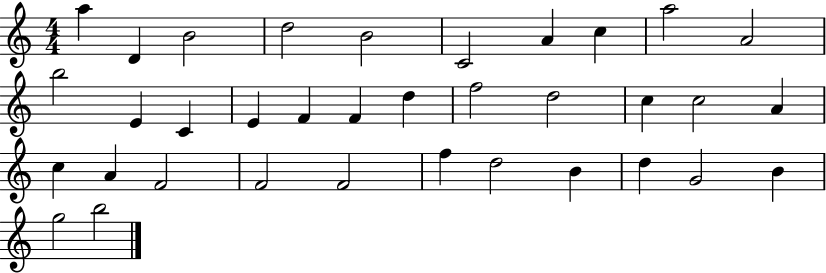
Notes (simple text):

A5/q D4/q B4/h D5/h B4/h C4/h A4/q C5/q A5/h A4/h B5/h E4/q C4/q E4/q F4/q F4/q D5/q F5/h D5/h C5/q C5/h A4/q C5/q A4/q F4/h F4/h F4/h F5/q D5/h B4/q D5/q G4/h B4/q G5/h B5/h